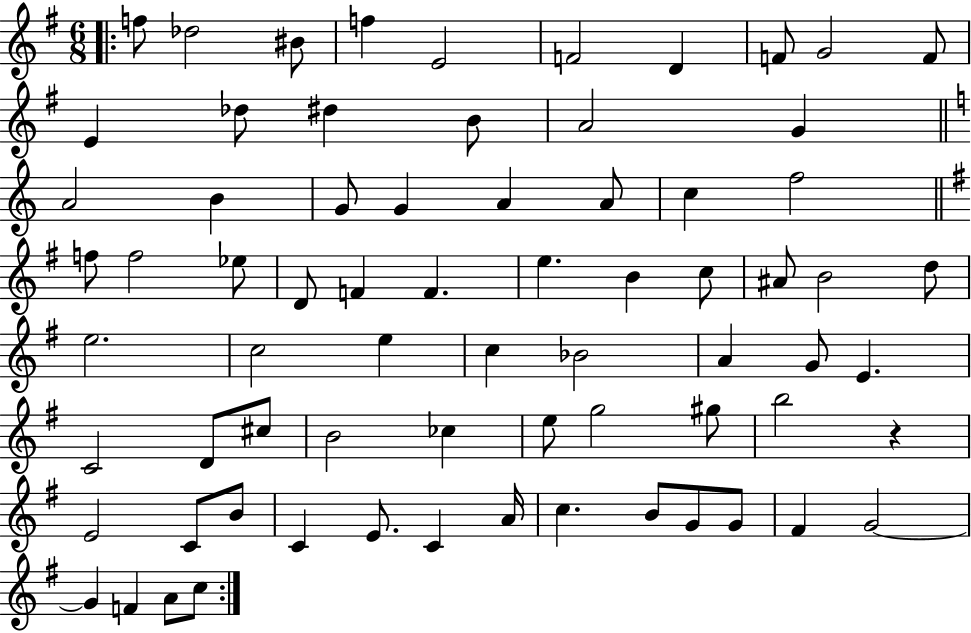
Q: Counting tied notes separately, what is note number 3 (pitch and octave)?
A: B#4